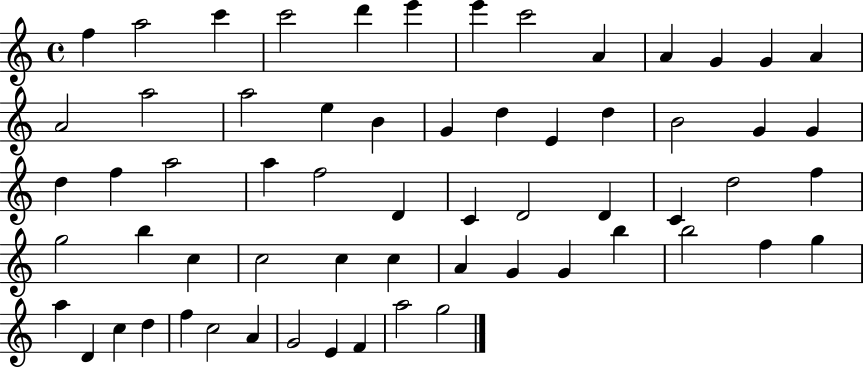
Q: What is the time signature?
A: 4/4